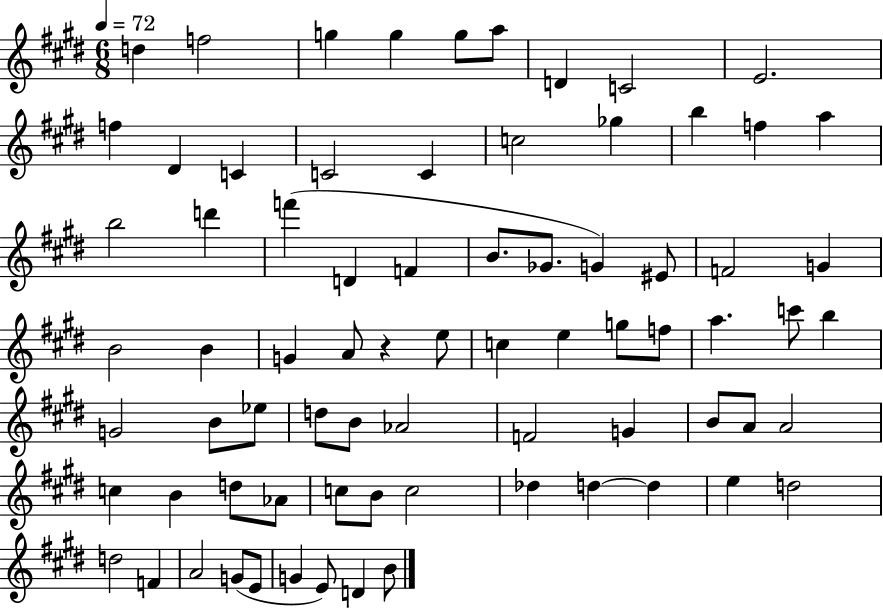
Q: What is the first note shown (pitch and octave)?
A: D5